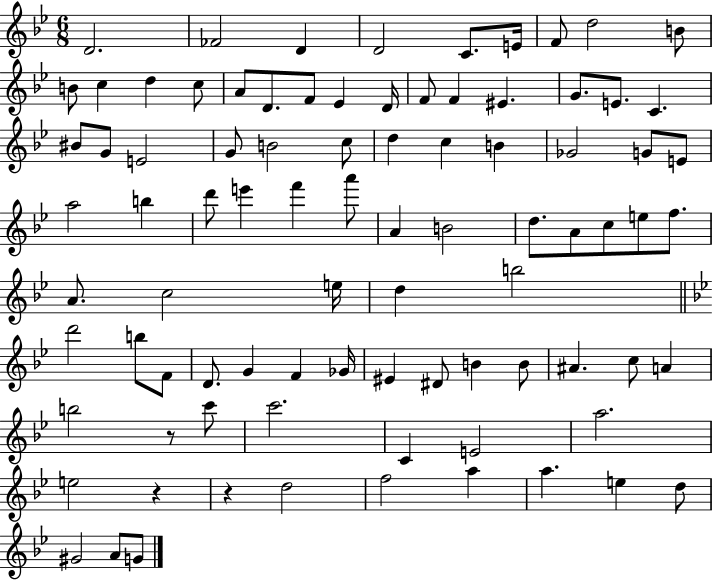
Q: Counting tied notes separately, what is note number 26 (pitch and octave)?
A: G4